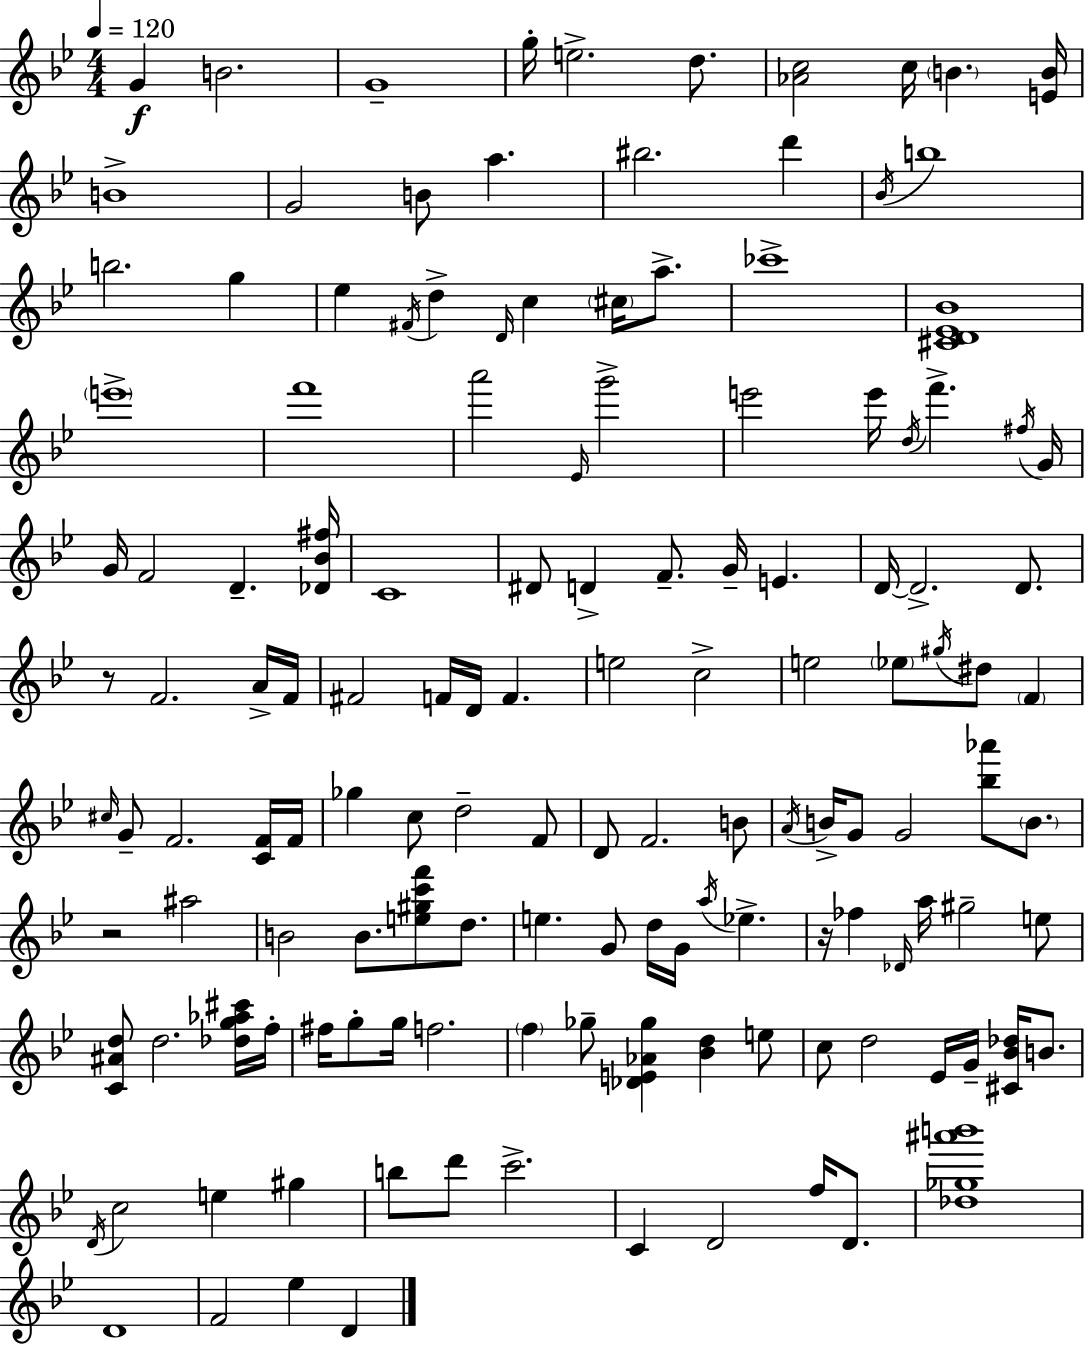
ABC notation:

X:1
T:
M:4/4
L:1/8
Q:1/4=120
K:Bb
!f!G2 =B6 | !tenuto!G8 | .g/2 !accent!=e6 d3/2 | [_Ac]4 c/2 =B3 [=E=B]/2 |
!accent!=B8 | G4 =B a3 | ^b6 d'2 | {/B/2} =b8 |
=b6 g2 | e2 {/^F/2} !accent!d2 {D/2} c2 ^c/2 !accent!a3/2 | !accent!_c'8 | [^CDEB]8 |
!accent!=e'8 | f'8 | a'4 {E/2} !accent!g'4 | =e'4 =e'/2 {/d/2} !accent!f'3 {/^f/2} G/2 |
G/2 F4 !tenuto!D3 [_DB^f]/2 | C8 | ^D !accent!=D2 !tenuto!F3/2 !tenuto!G/2 =E3 | D/2- !accent!D6 D3/2 |
z F6 !accent!A/2 F/2 | ^F4 =F/2 D/2 =F3 | =e4 !accent!c4 | =e4 _e {/^g/2} ^d F2 |
{^c/2} !tenuto!G F6 [=CF]/2 F/2 | _g2 c !tenuto!d4 F | D F6 =B | {/A/2} !accent!=B/2 G G4 [_b_a'] =B3/2 |
z4 ^a4 | =B4 =B3/2 [=e^gc'f'] d3/2 | =e3 G d/2 G/2 {/a/2} !accent!_e3 | z/2 _f2 {_D/2} a/2 !tenuto!^g4 =e |
[C^Ad] d6 [_dg_a^c']/2 .f/2 | ^f/2 .g g/2 =f6 | f2 !tenuto!_g [_D=E_A_g]2 [B=d]2 =e | c d4 E/2 !tenuto!G/2 [^CB_d]/2 =B3/2 |
{/D/2} c4 =e2 ^g2 | =b d' !accent!c'6 | C2 D4 f/2 D3/2 | [_d_g^a'=b']8 |
D8 | F4 e2 D2 |]